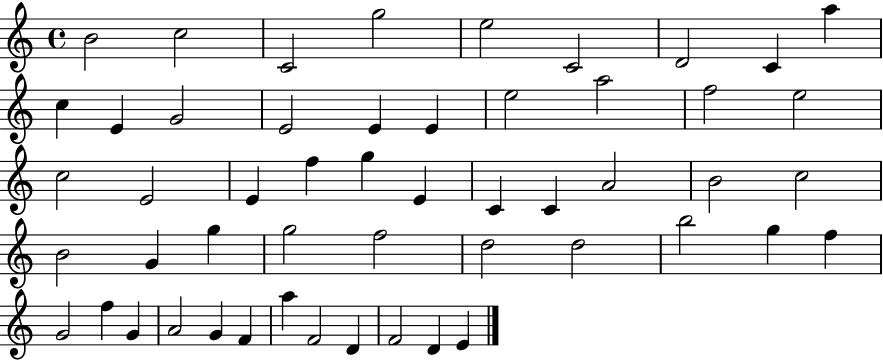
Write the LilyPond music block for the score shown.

{
  \clef treble
  \time 4/4
  \defaultTimeSignature
  \key c \major
  b'2 c''2 | c'2 g''2 | e''2 c'2 | d'2 c'4 a''4 | \break c''4 e'4 g'2 | e'2 e'4 e'4 | e''2 a''2 | f''2 e''2 | \break c''2 e'2 | e'4 f''4 g''4 e'4 | c'4 c'4 a'2 | b'2 c''2 | \break b'2 g'4 g''4 | g''2 f''2 | d''2 d''2 | b''2 g''4 f''4 | \break g'2 f''4 g'4 | a'2 g'4 f'4 | a''4 f'2 d'4 | f'2 d'4 e'4 | \break \bar "|."
}